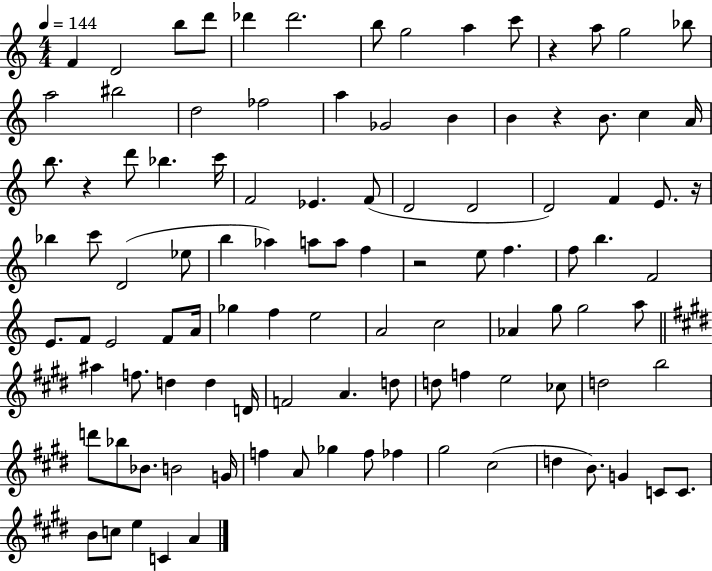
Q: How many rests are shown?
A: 5